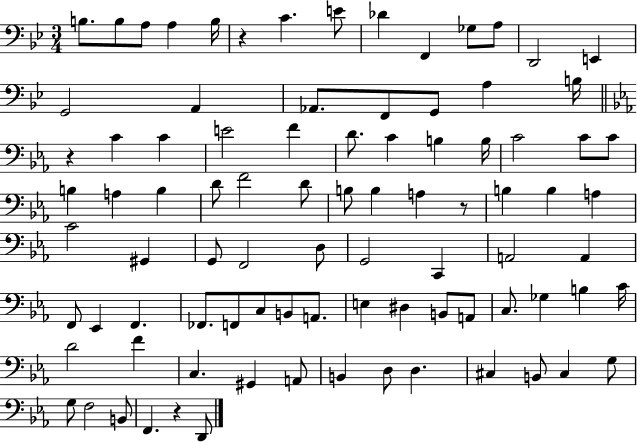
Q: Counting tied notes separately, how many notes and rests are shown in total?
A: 89